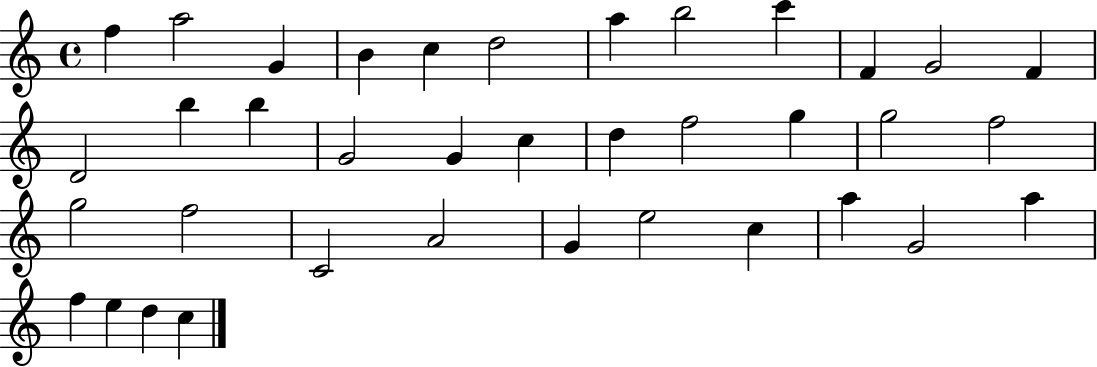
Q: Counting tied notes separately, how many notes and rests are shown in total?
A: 37